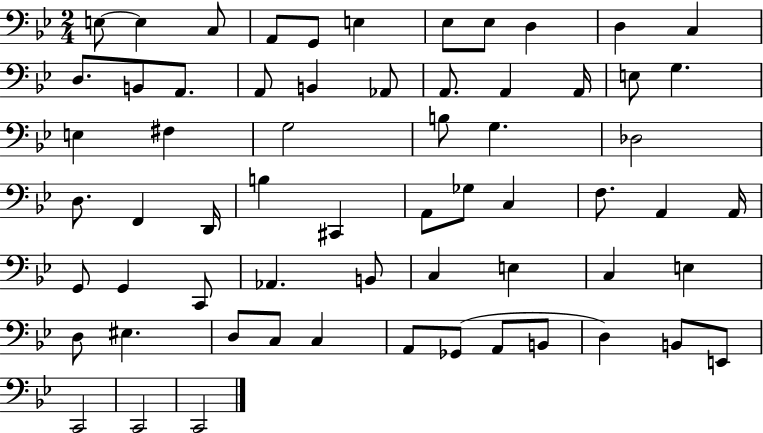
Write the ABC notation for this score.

X:1
T:
M:2/4
L:1/8
K:Bb clef=bass
=E,- =E,2 C, | A,, G,, =E,2 | E, E, D,2 | D,2 C,2 |
D,3/2 =B,, A,,3/2 | A,, =B,,2 _A,, | A,,3/2 A,,2 A,,/2 | =E, G,3 |
=E,2 ^F,2 | G,4 | =B, G,3 | _D,4 |
D,3/2 F,,2 D,,/2 | =B,2 ^C,,2 | A,, _G, C,2 | F,3/2 A,,2 A,,/2 |
G,, G,,2 C,, | _A,,3 =B,, | C,2 =E,2 | C,2 =E,2 |
D, ^E,3 | D, C, C,2 | A,, (_G,, A,, =B,, | D,2) =B,, =E,, |
C,,4 | C,,4 | C,,4 |]